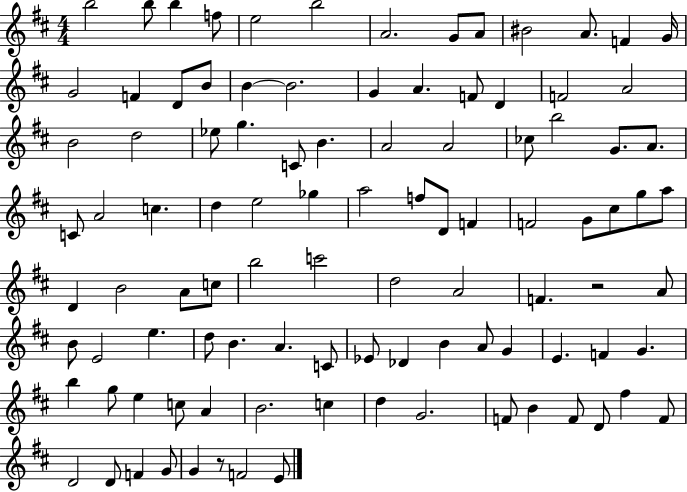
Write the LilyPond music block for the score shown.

{
  \clef treble
  \numericTimeSignature
  \time 4/4
  \key d \major
  b''2 b''8 b''4 f''8 | e''2 b''2 | a'2. g'8 a'8 | bis'2 a'8. f'4 g'16 | \break g'2 f'4 d'8 b'8 | b'4~ b'2. | g'4 a'4. f'8 d'4 | f'2 a'2 | \break b'2 d''2 | ees''8 g''4. c'8 b'4. | a'2 a'2 | ces''8 b''2 g'8. a'8. | \break c'8 a'2 c''4. | d''4 e''2 ges''4 | a''2 f''8 d'8 f'4 | f'2 g'8 cis''8 g''8 a''8 | \break d'4 b'2 a'8 c''8 | b''2 c'''2 | d''2 a'2 | f'4. r2 a'8 | \break b'8 e'2 e''4. | d''8 b'4. a'4. c'8 | ees'8 des'4 b'4 a'8 g'4 | e'4. f'4 g'4. | \break b''4 g''8 e''4 c''8 a'4 | b'2. c''4 | d''4 g'2. | f'8 b'4 f'8 d'8 fis''4 f'8 | \break d'2 d'8 f'4 g'8 | g'4 r8 f'2 e'8 | \bar "|."
}